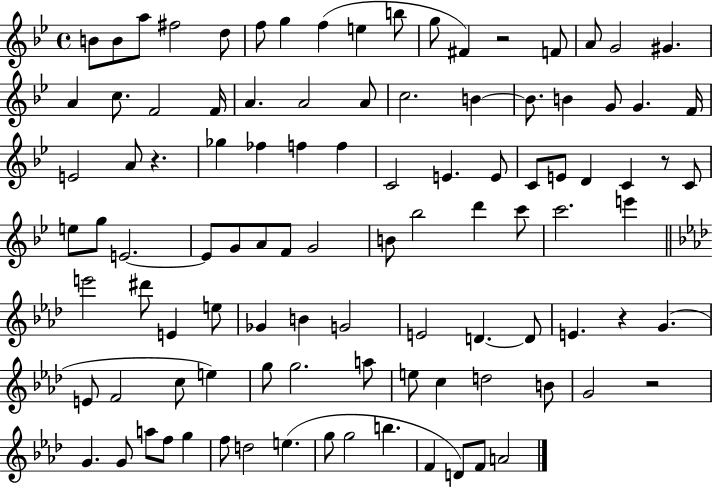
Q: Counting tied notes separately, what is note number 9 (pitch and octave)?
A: E5